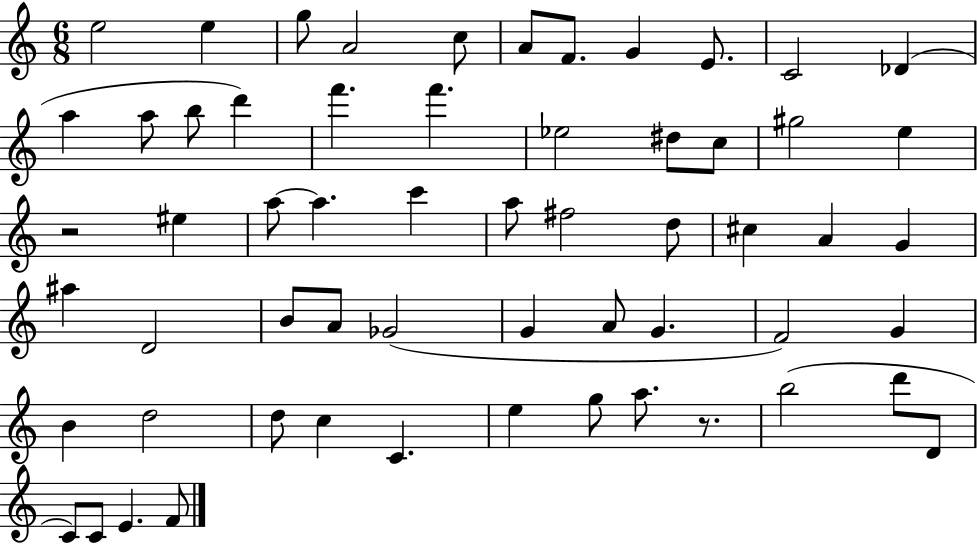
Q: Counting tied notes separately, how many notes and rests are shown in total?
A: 59